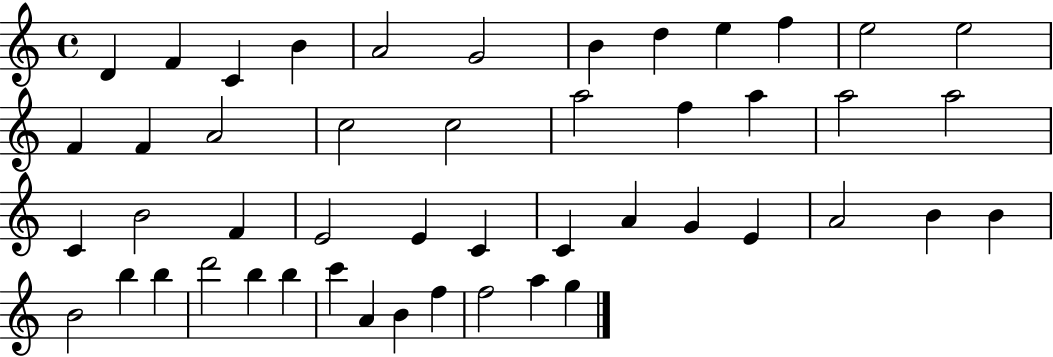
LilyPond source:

{
  \clef treble
  \time 4/4
  \defaultTimeSignature
  \key c \major
  d'4 f'4 c'4 b'4 | a'2 g'2 | b'4 d''4 e''4 f''4 | e''2 e''2 | \break f'4 f'4 a'2 | c''2 c''2 | a''2 f''4 a''4 | a''2 a''2 | \break c'4 b'2 f'4 | e'2 e'4 c'4 | c'4 a'4 g'4 e'4 | a'2 b'4 b'4 | \break b'2 b''4 b''4 | d'''2 b''4 b''4 | c'''4 a'4 b'4 f''4 | f''2 a''4 g''4 | \break \bar "|."
}